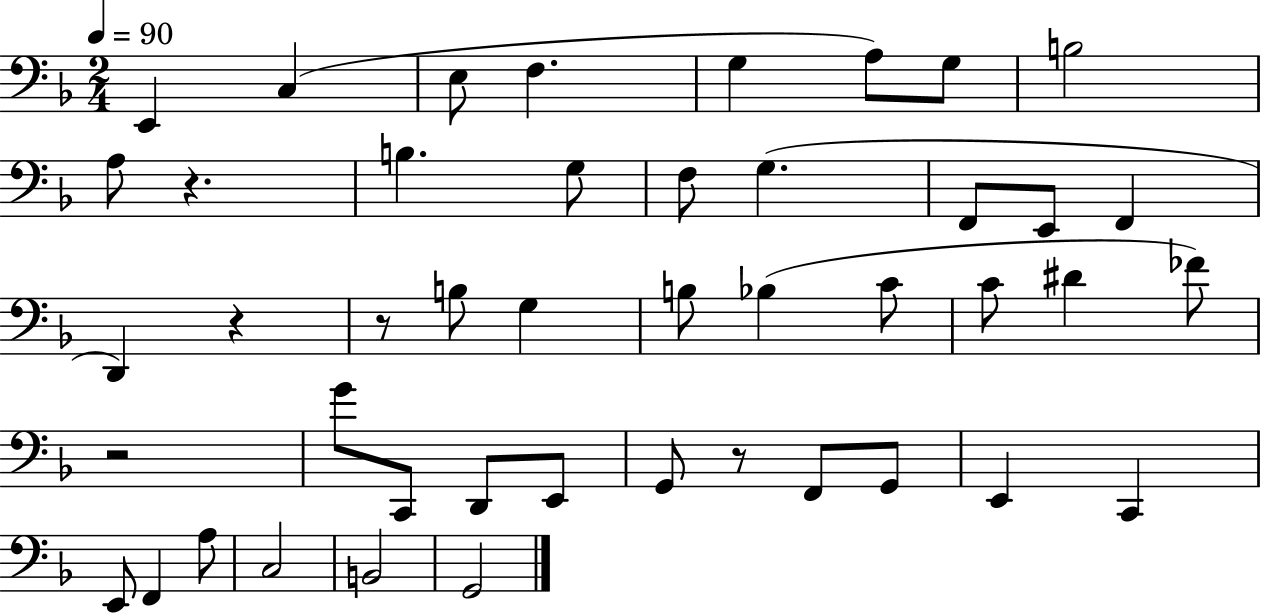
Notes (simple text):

E2/q C3/q E3/e F3/q. G3/q A3/e G3/e B3/h A3/e R/q. B3/q. G3/e F3/e G3/q. F2/e E2/e F2/q D2/q R/q R/e B3/e G3/q B3/e Bb3/q C4/e C4/e D#4/q Fb4/e R/h G4/e C2/e D2/e E2/e G2/e R/e F2/e G2/e E2/q C2/q E2/e F2/q A3/e C3/h B2/h G2/h